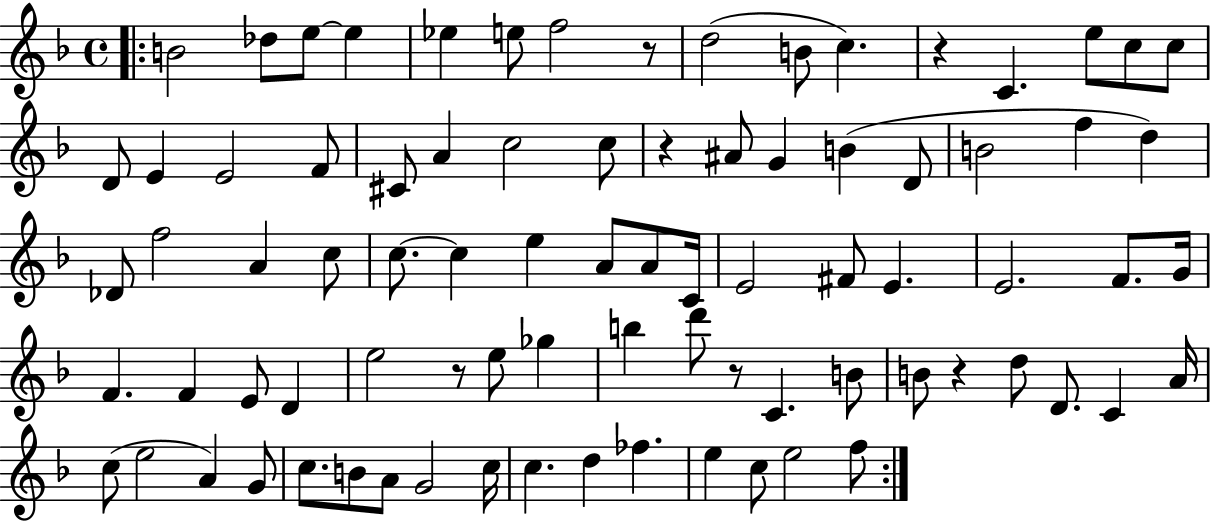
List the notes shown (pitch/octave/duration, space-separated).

B4/h Db5/e E5/e E5/q Eb5/q E5/e F5/h R/e D5/h B4/e C5/q. R/q C4/q. E5/e C5/e C5/e D4/e E4/q E4/h F4/e C#4/e A4/q C5/h C5/e R/q A#4/e G4/q B4/q D4/e B4/h F5/q D5/q Db4/e F5/h A4/q C5/e C5/e. C5/q E5/q A4/e A4/e C4/s E4/h F#4/e E4/q. E4/h. F4/e. G4/s F4/q. F4/q E4/e D4/q E5/h R/e E5/e Gb5/q B5/q D6/e R/e C4/q. B4/e B4/e R/q D5/e D4/e. C4/q A4/s C5/e E5/h A4/q G4/e C5/e. B4/e A4/e G4/h C5/s C5/q. D5/q Fb5/q. E5/q C5/e E5/h F5/e